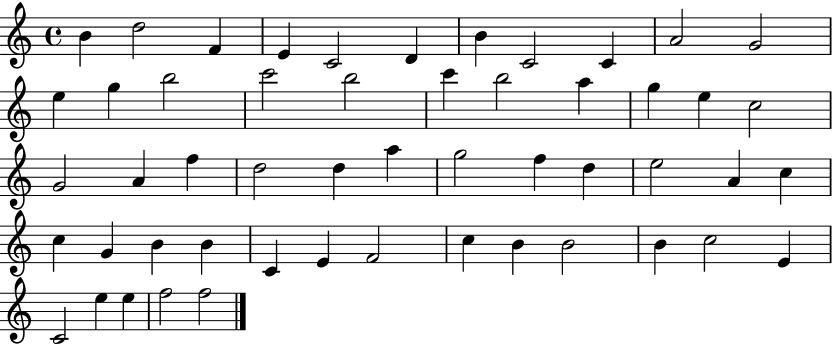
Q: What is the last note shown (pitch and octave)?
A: F5